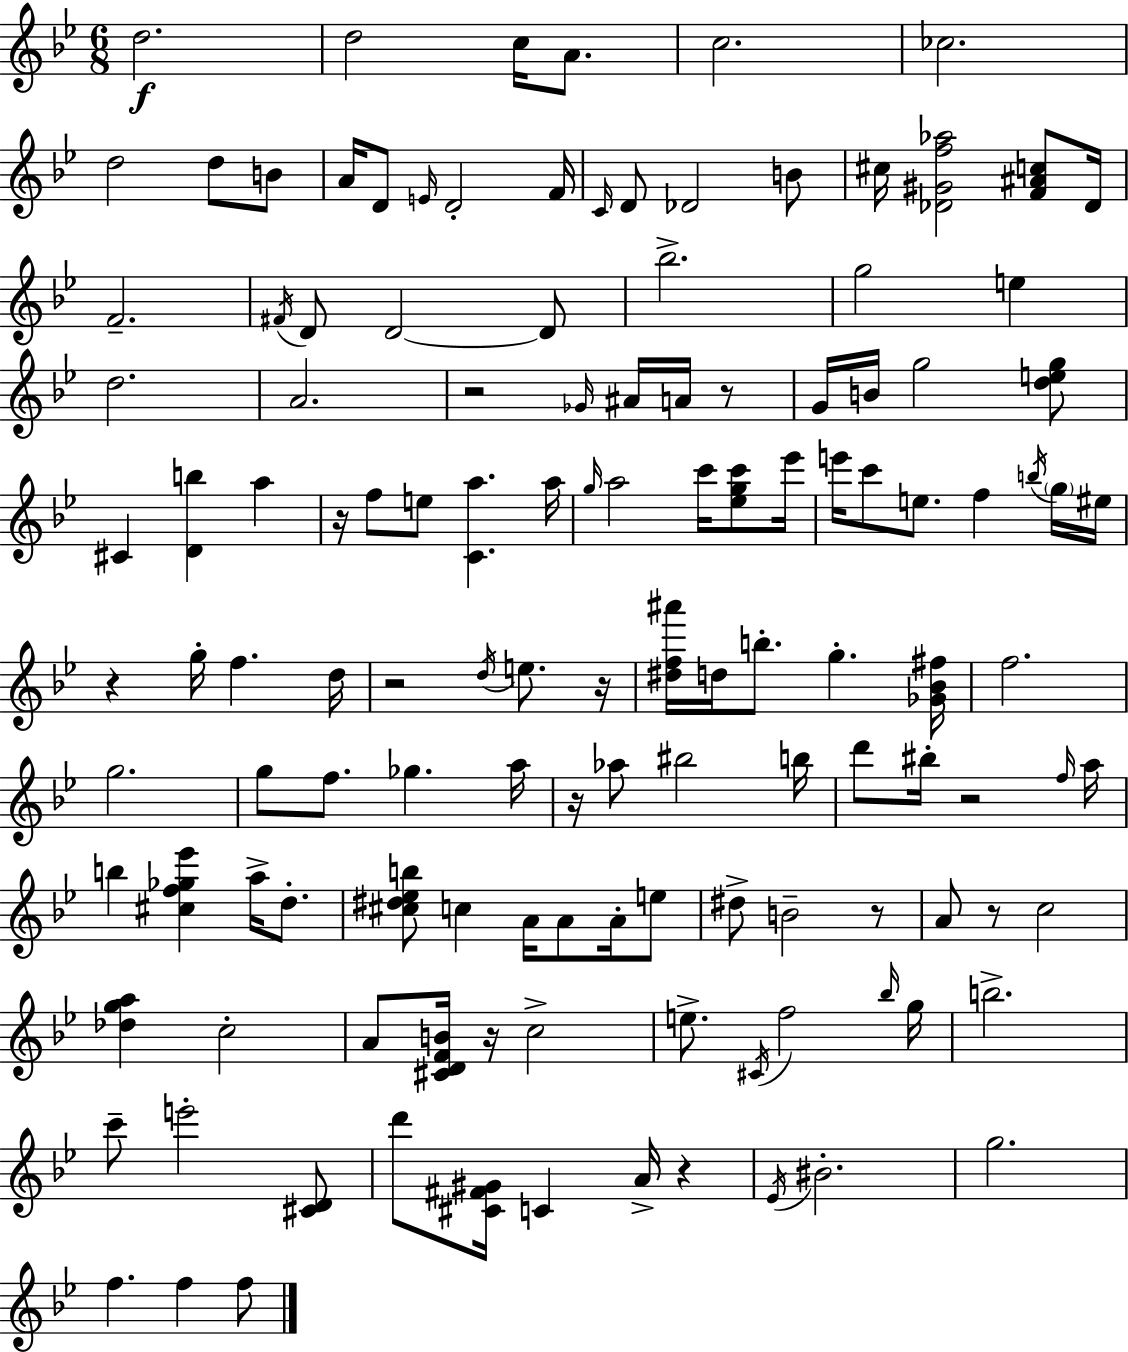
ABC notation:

X:1
T:
M:6/8
L:1/8
K:Gm
!f!d6 | d4 c/2 A3/2 | c6 | _c6 |
d4 d =B | A/2 D {=E/2} .D4 F/2 | {C/2} D _D4 =B | ^c/2 [_D^Gf_a]4 [F^A=c] _D/2 |
!tenuto!F6 | {/^F/2} D D4- D | !accent!b6 | g4 =e2 |
d6 | A6 | z4 {_G/2} ^A/2 =A/2 z | G/2 =B/2 g4 [d=eg] |
^C2 [D=b]2 a2 | z/2 f =e [Ca]3 a/2 | {g/2} a4 c'/2 [egc'] e'/2 | =e'/2 c' =e3/2 f2 {/=b/2} g/2 ^e/2 |
z2 .g/2 f3 d/2 | z4 {/d/2} =e3/2 z/2 | [^df^a']/2 =d/2 .=b3/2 .g3 [_G_B^f]/2 | f6 |
g6 | g f3/2 _g3 a/2 | z/2 _a ^b4 =b/2 | d' .^b/2 z4 {f/2} a/2 |
=b2 [^cf_ge']2 !accent!a/2 .d3/2 | [^c^de=b] =c2 A/2 A .A/2 =e | !accent!^d !tenuto!=B4 z | A z c4 |
[_dga]2 .c4 | A [^CDF=B]/2 z/2 !accent!=c4 | !accent!=e3/2 {/^C/2} f4 {b/2} g/2 | !accent!=b6 |
!tenuto!c' .=e'4 [^CD] | d' [^C^F^G]/2 =C2 !accent!A/2 z2 | {/E/2} .^B6 | g6 |
f3 f2 f |]